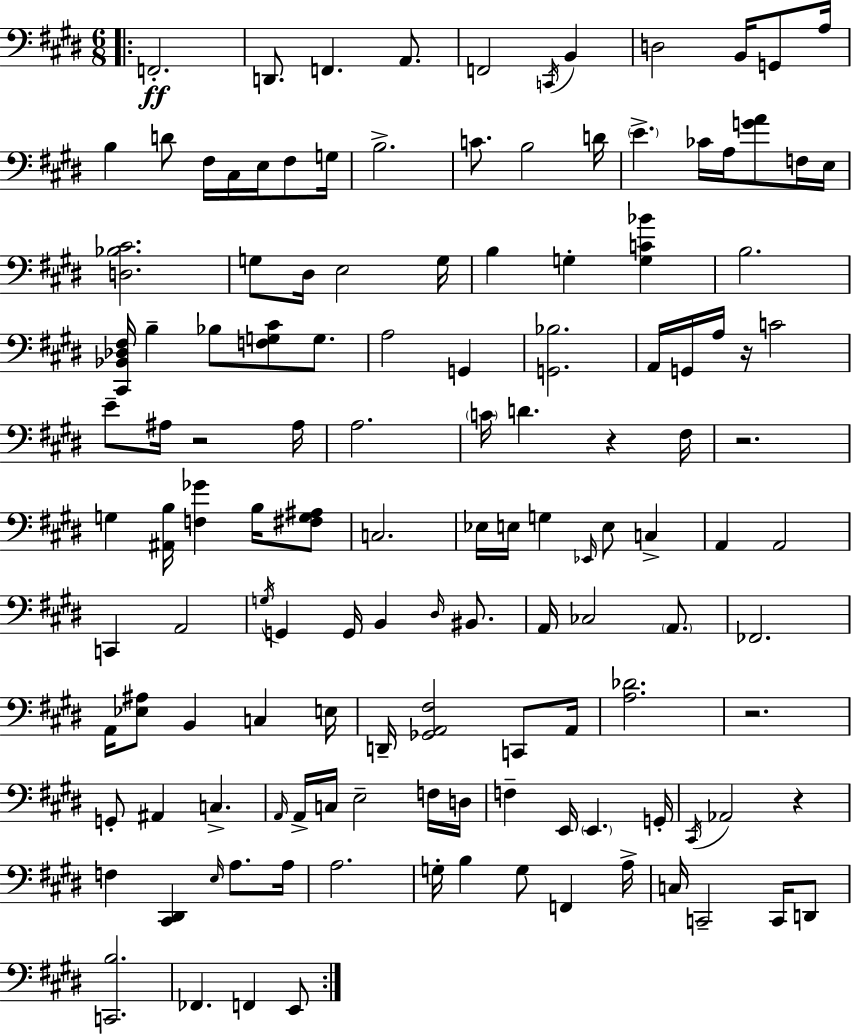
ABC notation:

X:1
T:
M:6/8
L:1/8
K:E clef=bass
|: !ff!.=F,,6 | =D,,3/2 =F,,3 A,,3/2 | =F,,4 {/=C,,/2} B,,2 | =D,4 B,,/2 =G,, A,/2 |
B,2 =D F,/2 C,/2 E,/2 F, =G,/2 | !accent!B,6 | =C3/2 B,4 =D/2 | !accent!E3 _C/2 A,/2 [=GA] =F,/2 E,/2 |
[=D,_B,C]6 | =G, D,/2 E,4 =G,/2 | B,2 .=G,2 [=G,=C_B]2 | B,6 |
[C,,_B,,_D,F,]/2 !tenuto!=B,2 _B, [=F,=G,C] =G,3/2 | A,4 =G,,2 | [=G,,_B,]6 | A,,/2 =G,,/2 A,/2 z/2 =C4 |
!tenuto!E ^A,/2 z4 ^A,/2 | A,6 | =C/2 =D3 z2 F,/2 | z6 |
=G,2 [^A,,B,]/2 [=F,_G]2 B,/2 [^F,=G,^A,] | =C,6 | _E,/2 =E,/2 =G,2 {_E,,/2} =E, !accent!=C,2 | A,,2 A,,4 |
=C,,2 A,,4 | {/=G,/2} =G,,2 =G,,/2 B,,2 {D,/2} ^B,,3/2 | A,,/2 _C,4 A,,3/2 | _F,,6 |
A,,/2 [_E,^A,] B,,2 =C,2 =E,/2 | !tenuto!=D,,/2 [_G,,A,,F,]4 =C,, A,,/2 | [A,_D]6 | z6 |
.=G,, ^A,,2 !accent!=C,3 | {A,,/2} !accent!A,,/2 =C,/2 !tenuto!E,4 =F,/2 =D,/2 | !tenuto!=F,2 E,,/2 E,,3 .=G,,/2 | {/C,,/2} _A,,4 z2 |
=F,2 [C,,D,,]2 {E,/2} A,3/2 A,/2 | A,6 | .=G,/2 B,2 =G, =F,,2 !accent!A,/2 | =C,/2 !tenuto!=C,,4 =C,,/2 =D,, |
[=C,,B,]6 | _F,,3 =F,,2 E,, :|